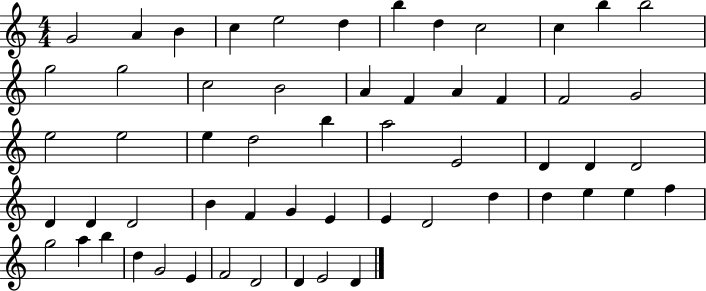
X:1
T:
M:4/4
L:1/8
K:C
G4 A2 B2 | c2 e4 d2 | b2 d2 c4 | c2 b2 b4 |
g4 g4 | c4 B4 | A2 F2 A2 F2 | F4 G4 |
e4 e4 | e2 d4 b2 | a4 E4 | D2 D2 D4 |
D2 D2 D4 | B2 F2 G2 E2 | E2 D4 d2 | d2 e2 e2 f2 |
g4 a2 b2 | d2 G4 E2 | F4 D4 | D2 E4 D2 |]